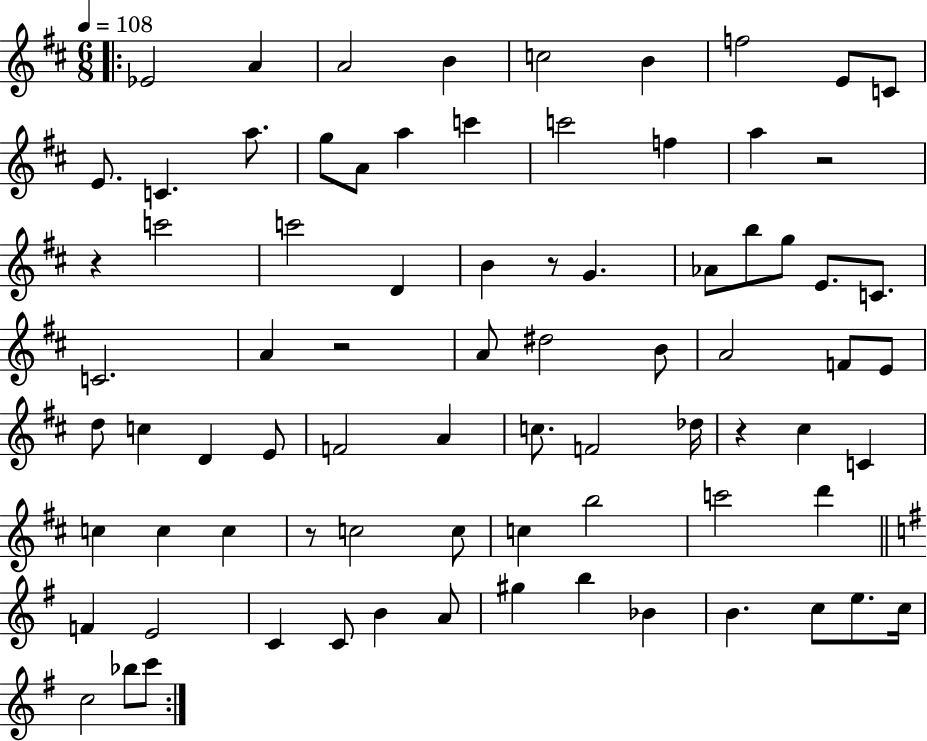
{
  \clef treble
  \numericTimeSignature
  \time 6/8
  \key d \major
  \tempo 4 = 108
  \repeat volta 2 { \bar ".|:" ees'2 a'4 | a'2 b'4 | c''2 b'4 | f''2 e'8 c'8 | \break e'8. c'4. a''8. | g''8 a'8 a''4 c'''4 | c'''2 f''4 | a''4 r2 | \break r4 c'''2 | c'''2 d'4 | b'4 r8 g'4. | aes'8 b''8 g''8 e'8. c'8. | \break c'2. | a'4 r2 | a'8 dis''2 b'8 | a'2 f'8 e'8 | \break d''8 c''4 d'4 e'8 | f'2 a'4 | c''8. f'2 des''16 | r4 cis''4 c'4 | \break c''4 c''4 c''4 | r8 c''2 c''8 | c''4 b''2 | c'''2 d'''4 | \break \bar "||" \break \key e \minor f'4 e'2 | c'4 c'8 b'4 a'8 | gis''4 b''4 bes'4 | b'4. c''8 e''8. c''16 | \break c''2 bes''8 c'''8 | }
}